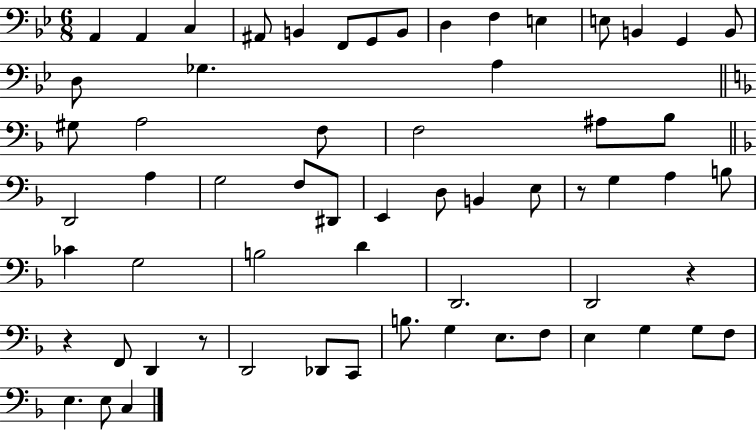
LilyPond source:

{
  \clef bass
  \numericTimeSignature
  \time 6/8
  \key bes \major
  a,4 a,4 c4 | ais,8 b,4 f,8 g,8 b,8 | d4 f4 e4 | e8 b,4 g,4 b,8 | \break d8 ges4. a4 | \bar "||" \break \key d \minor gis8 a2 f8 | f2 ais8 bes8 | \bar "||" \break \key f \major d,2 a4 | g2 f8 dis,8 | e,4 d8 b,4 e8 | r8 g4 a4 b8 | \break ces'4 g2 | b2 d'4 | d,2. | d,2 r4 | \break r4 f,8 d,4 r8 | d,2 des,8 c,8 | b8. g4 e8. f8 | e4 g4 g8 f8 | \break e4. e8 c4 | \bar "|."
}